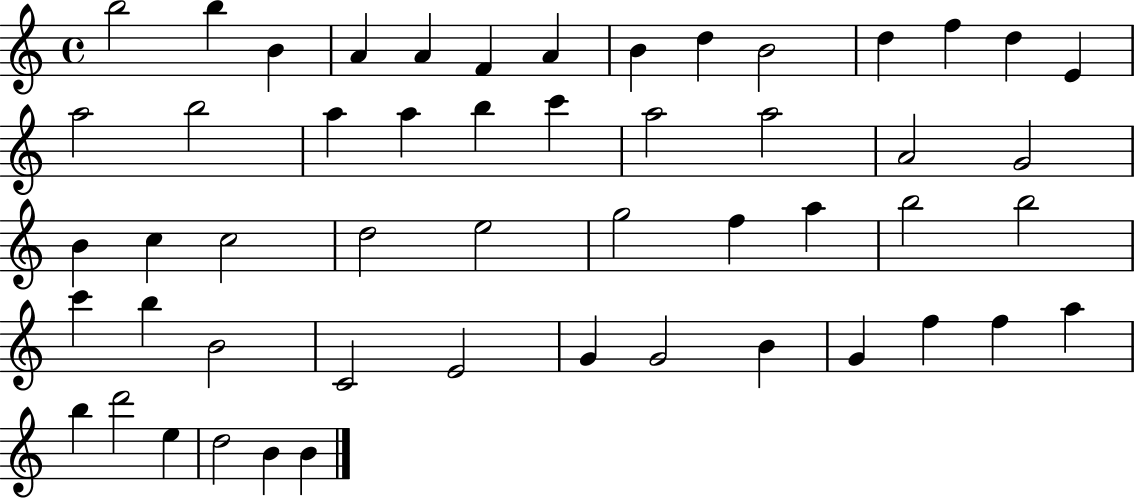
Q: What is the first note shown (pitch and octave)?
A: B5